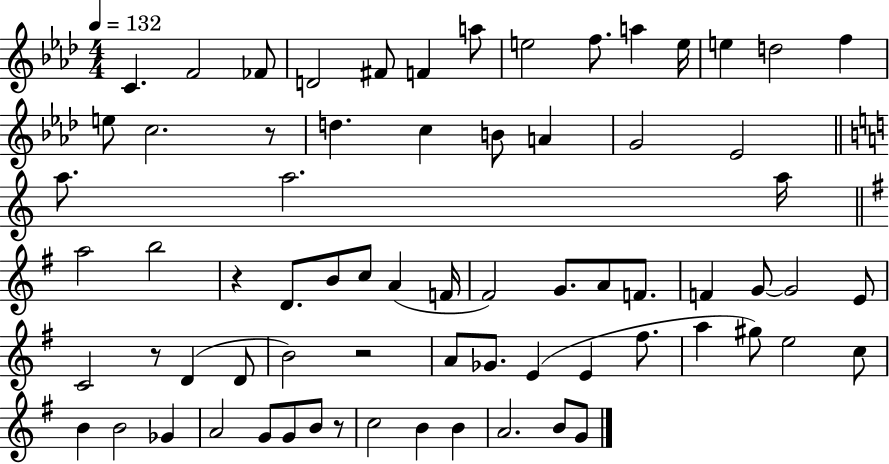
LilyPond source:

{
  \clef treble
  \numericTimeSignature
  \time 4/4
  \key aes \major
  \tempo 4 = 132
  c'4. f'2 fes'8 | d'2 fis'8 f'4 a''8 | e''2 f''8. a''4 e''16 | e''4 d''2 f''4 | \break e''8 c''2. r8 | d''4. c''4 b'8 a'4 | g'2 ees'2 | \bar "||" \break \key c \major a''8. a''2. a''16 | \bar "||" \break \key e \minor a''2 b''2 | r4 d'8. b'8 c''8 a'4( f'16 | fis'2) g'8. a'8 f'8. | f'4 g'8~ g'2 e'8 | \break c'2 r8 d'4( d'8 | b'2) r2 | a'8 ges'8. e'4( e'4 fis''8. | a''4 gis''8) e''2 c''8 | \break b'4 b'2 ges'4 | a'2 g'8 g'8 b'8 r8 | c''2 b'4 b'4 | a'2. b'8 g'8 | \break \bar "|."
}